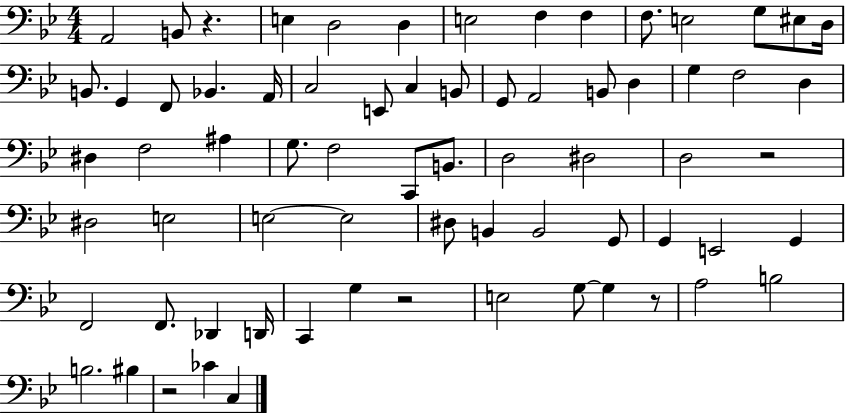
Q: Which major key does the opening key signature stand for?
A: Bb major